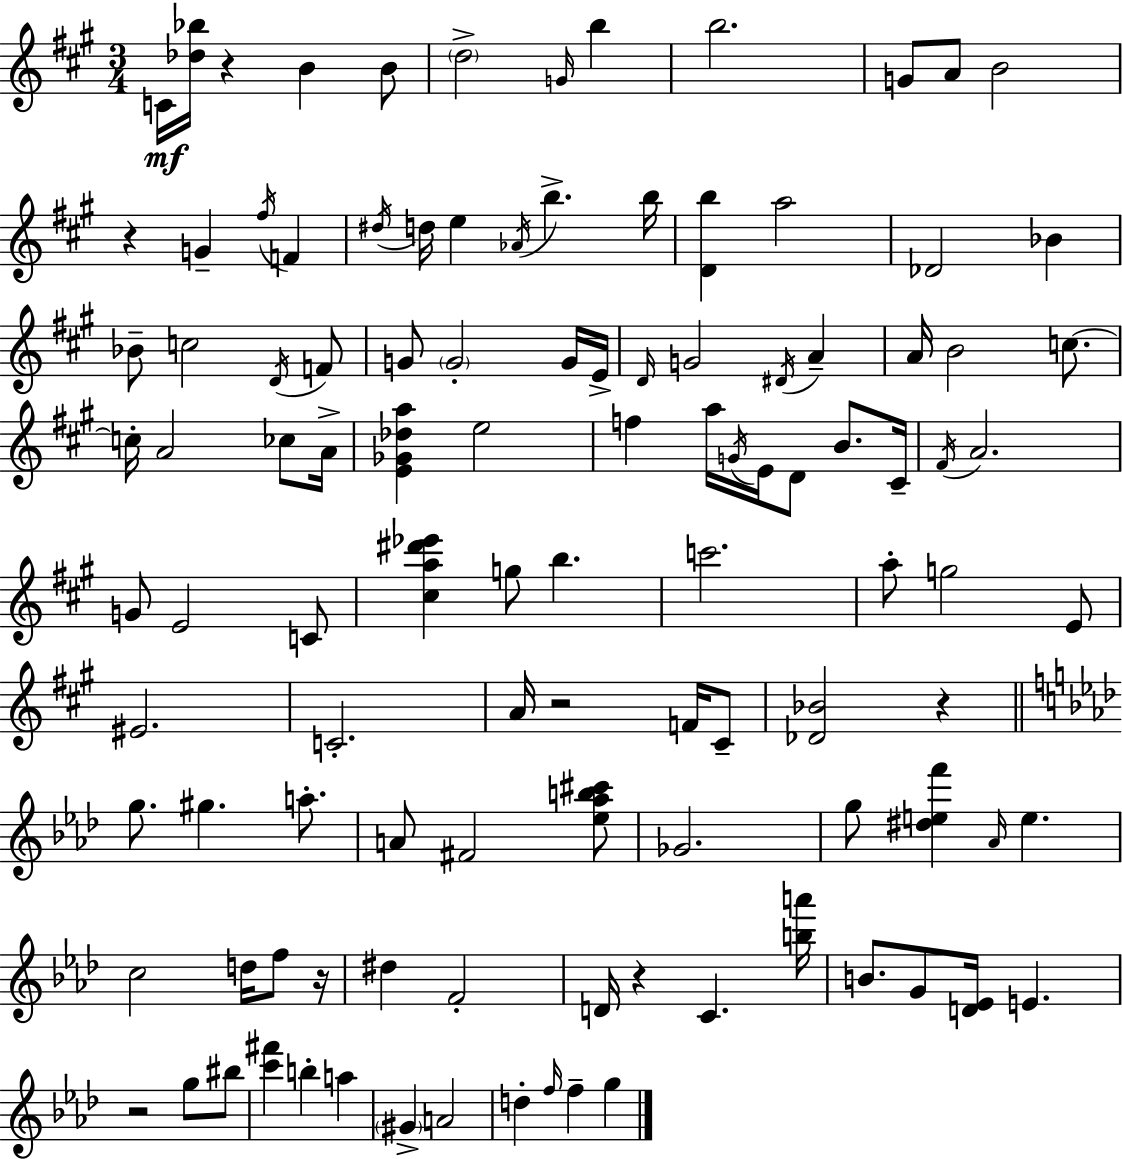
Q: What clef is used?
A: treble